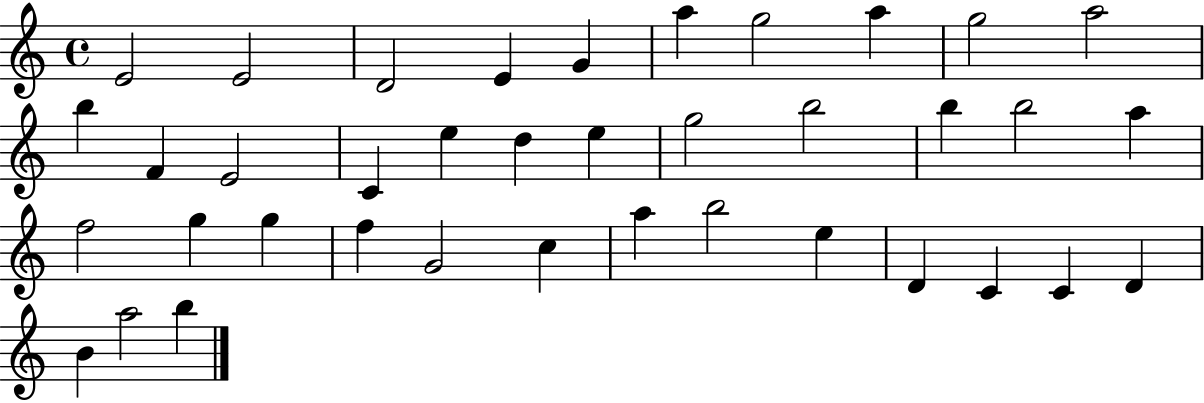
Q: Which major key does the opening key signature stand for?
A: C major